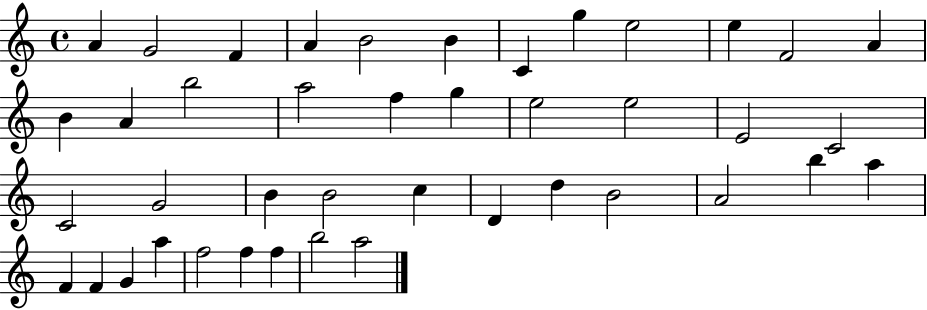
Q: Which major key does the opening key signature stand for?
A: C major